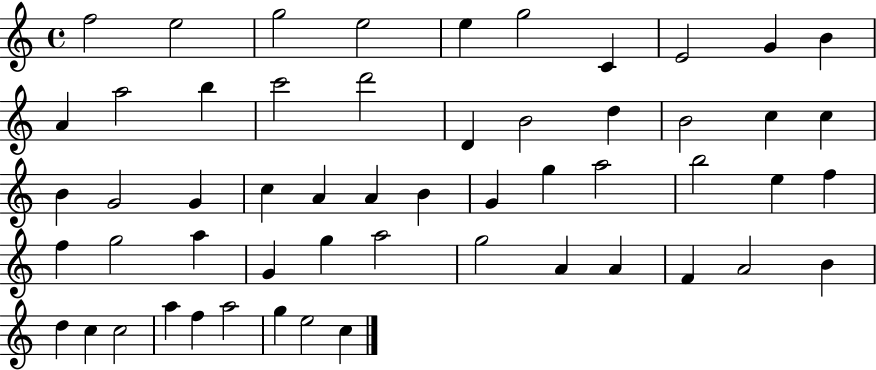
F5/h E5/h G5/h E5/h E5/q G5/h C4/q E4/h G4/q B4/q A4/q A5/h B5/q C6/h D6/h D4/q B4/h D5/q B4/h C5/q C5/q B4/q G4/h G4/q C5/q A4/q A4/q B4/q G4/q G5/q A5/h B5/h E5/q F5/q F5/q G5/h A5/q G4/q G5/q A5/h G5/h A4/q A4/q F4/q A4/h B4/q D5/q C5/q C5/h A5/q F5/q A5/h G5/q E5/h C5/q